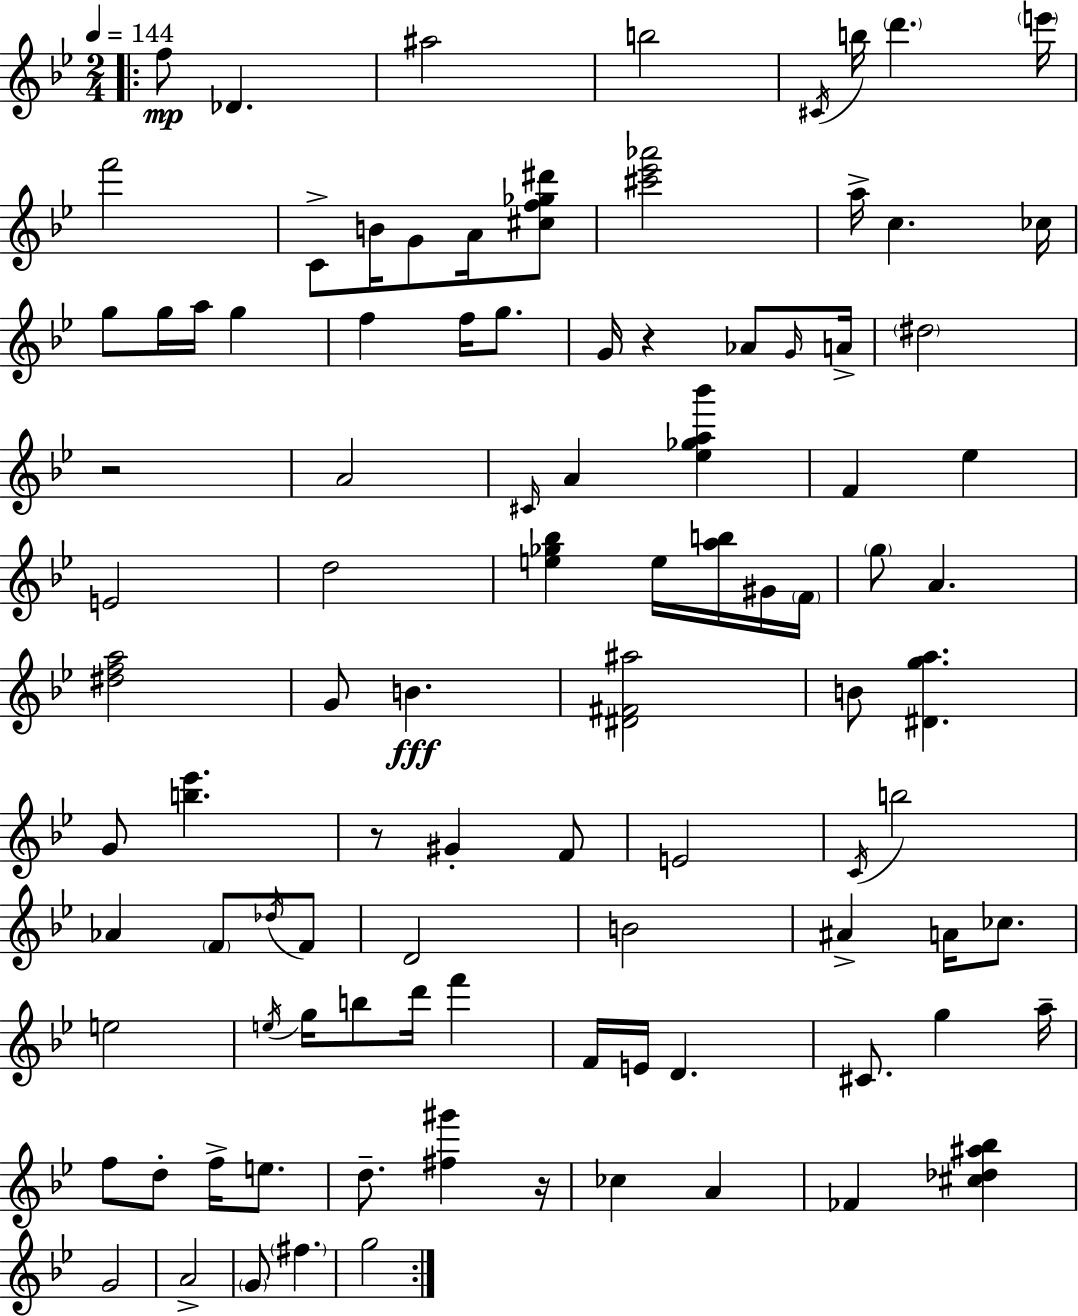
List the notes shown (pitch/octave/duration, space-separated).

F5/e Db4/q. A#5/h B5/h {C#4/s} B5/s D6/q. E6/s F6/h C4/e B4/s G4/e A4/s [C#5,F5,Gb5,D#6]/e [C#6,Eb6,Ab6]/h A5/s C5/q. Cb5/s G5/e G5/s A5/s G5/q F5/q F5/s G5/e. G4/s R/q Ab4/e {G4/s} A4/s D#5/h R/h A4/h {C#4/s} A4/q [Eb5,Gb5,A5,Bb6]/q F4/q Eb5/q E4/h D5/h [E5,Gb5,Bb5]/q E5/s [A5,B5]/s G#4/s F4/s G5/e A4/q. [D#5,F5,A5]/h G4/e B4/q. [D#4,F#4,A#5]/h B4/e [D#4,G5,A5]/q. G4/e [B5,Eb6]/q. R/e G#4/q F4/e E4/h {C4/s} B5/h Ab4/q F4/e {Db5/s} F4/e D4/h B4/h A#4/q A4/s Cb5/e. E5/h {E5/s} G5/s B5/e D6/s F6/q F4/s E4/s D4/q. C#4/e. G5/q A5/s F5/e D5/e F5/s E5/e. D5/e. [F#5,G#6]/q R/s Cb5/q A4/q Fb4/q [C#5,Db5,A#5,Bb5]/q G4/h A4/h G4/e F#5/q. G5/h